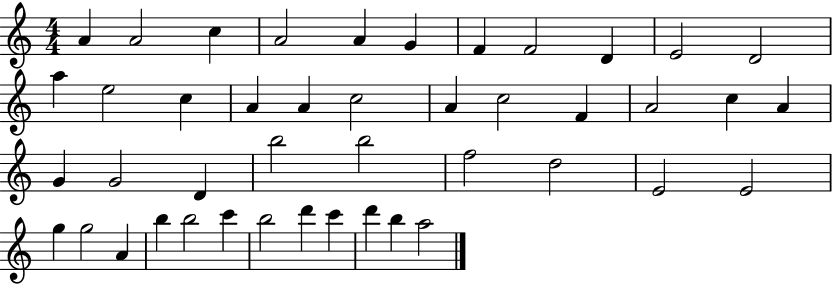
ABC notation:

X:1
T:
M:4/4
L:1/8
K:C
A2 A4 c2 | A4 A2 G2 | F2 F4 D2 | E4 D4 |
a2 e4 c2 | A2 A2 c4 | A2 c4 F2 | A4 c2 A2 |
G2 G4 D2 | b4 b4 | f4 d4 | E4 E4 |
g2 g4 A2 | b2 b4 c'2 | b4 d'2 c'2 | d'2 b2 a4 |]